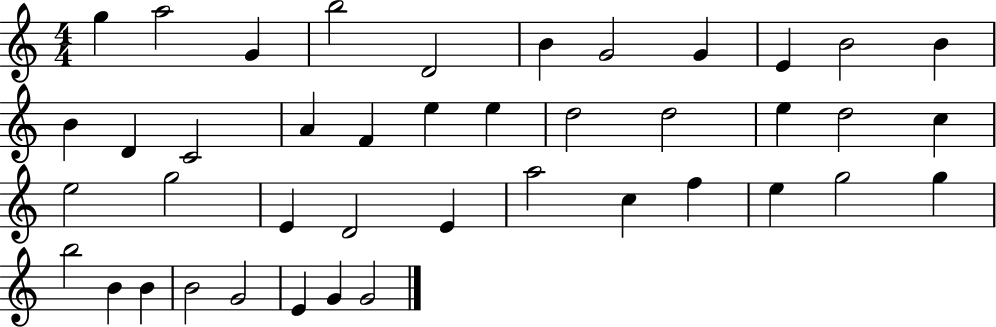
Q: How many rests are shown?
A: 0